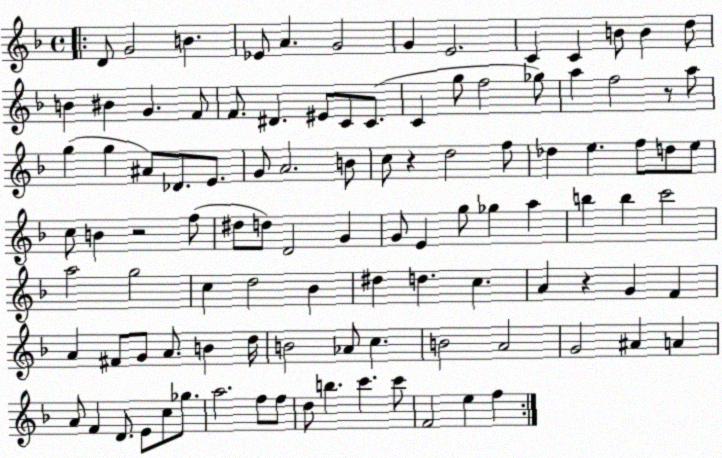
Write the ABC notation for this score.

X:1
T:
M:C
L:1/8
K:F
|: D G4 =B3 | _E A3 G4 | G2 E6 | C2 C2 =B =B2 d |
=B2 ^B2 G3 F | F3/2 ^D3 ^E C (C3/2 | C2 g f4 _g) | a2 f4 z a |
(g2 g2 ^A) _D3/2 E3/2 | G A6 =B | c z2 d4 f | _d2 e3 f =d e |
c =B2 z4 (f | ^d =d) =D4 G2 | G E2 g _g2 a2 | =b2 =b2 c'4 |
a4 g4 | c2 d4 B2 | ^d2 =d3 c3 | A2 z2 G2 F2 |
A2 ^F G A3/2 =B2 d/2 | =B4 _A c3 | =B4 A4 | G4 ^A2 =A2 |
A F2 D3/2 E c _g3/2 | a6 f f | d =b3 c'3 c' | F4 e2 f2 :|